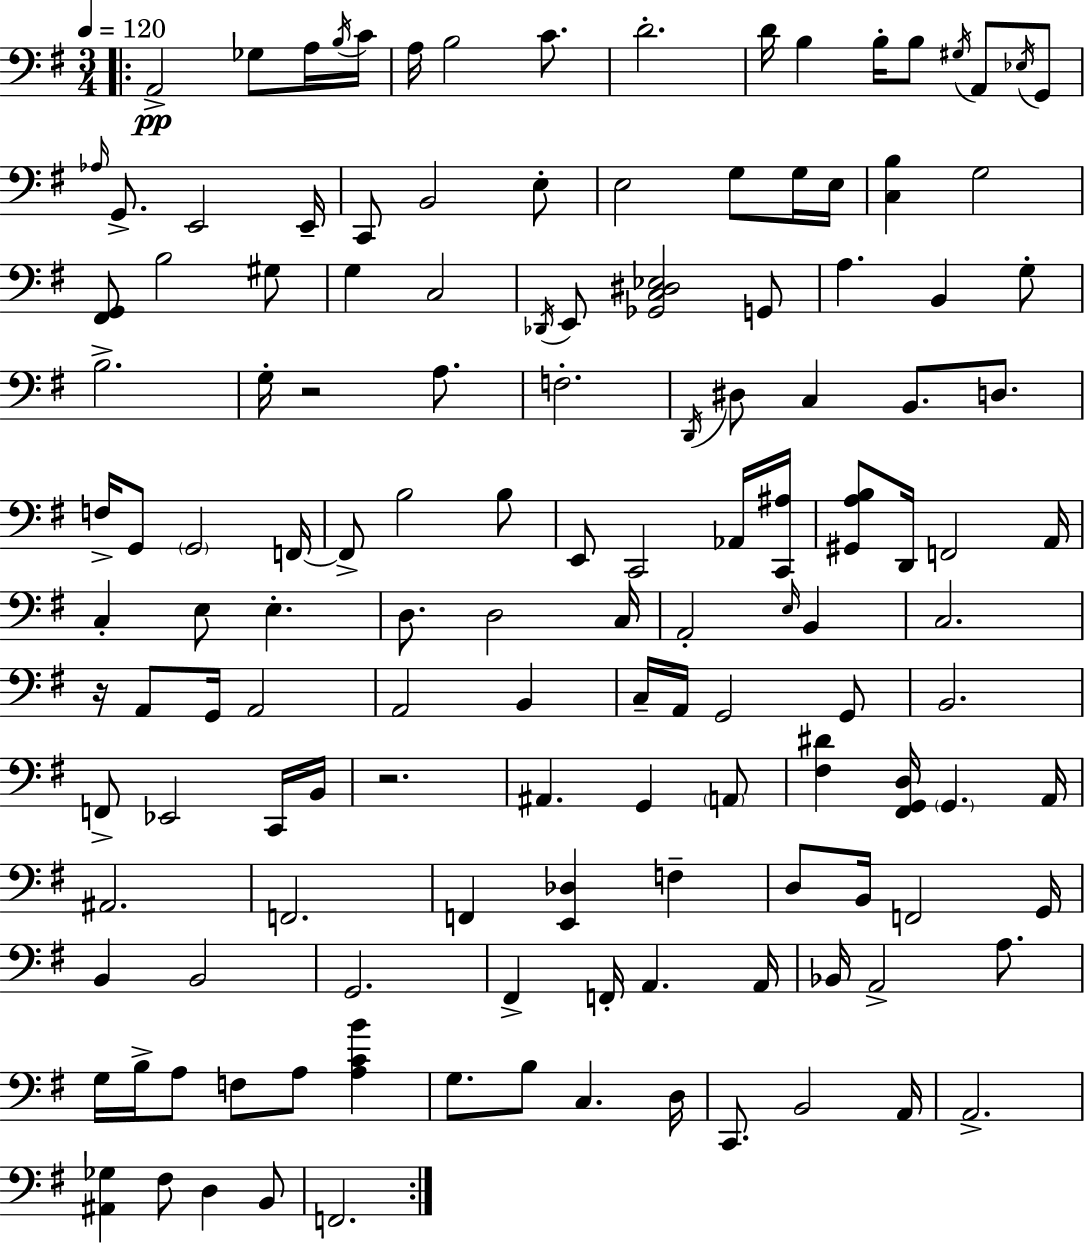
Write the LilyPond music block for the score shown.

{
  \clef bass
  \numericTimeSignature
  \time 3/4
  \key e \minor
  \tempo 4 = 120
  \repeat volta 2 { \bar ".|:" a,2->\pp ges8 a16 \acciaccatura { b16 } c'16 | a16 b2 c'8. | d'2.-. | d'16 b4 b16-. b8 \acciaccatura { gis16 } a,8 \acciaccatura { ees16 } g,8 | \break \grace { aes16 } g,8.-> e,2 e,16-- | c,8 b,2 e8-. | e2 g8 g16 e16 | <c b>4 g2 | \break <fis, g,>8 b2 gis8 | g4 c2 | \acciaccatura { des,16 } e,8 <ges, c dis ees>2 g,8 | a4. b,4 g8-. | \break b2.-> | g16-. r2 a8. | f2.-. | \acciaccatura { d,16 } dis8 c4 b,8. d8. | \break f16-> g,8 \parenthesize g,2 f,16~ | f,8-> b2 b8 | e,8 c,2 aes,16 <c, ais>16 | <gis, a b>8 d,16 f,2 a,16 | \break c4-. e8 e4.-. | d8. d2 c16 | a,2-. \grace { e16 } b,4 | c2. | \break r16 a,8 g,16 a,2 | a,2 b,4 | c16-- a,16 g,2 g,8 | b,2. | \break f,8-> ees,2 c,16 b,16 | r2. | ais,4. g,4 \parenthesize a,8 | <fis dis'>4 <fis, g, d>16 \parenthesize g,4. a,16 | \break ais,2. | f,2. | f,4 <e, des>4 f4-- | d8 b,16 f,2 g,16 | \break b,4 b,2 | g,2. | fis,4-> f,16-. a,4. a,16 | bes,16 a,2-> a8. | \break g16 b16-> a8 f8 a8 <a c' b'>4 | g8. b8 c4. d16 | c,8. b,2 a,16 | a,2.-> | \break <ais, ges>4 fis8 d4 b,8 | f,2. | }
}